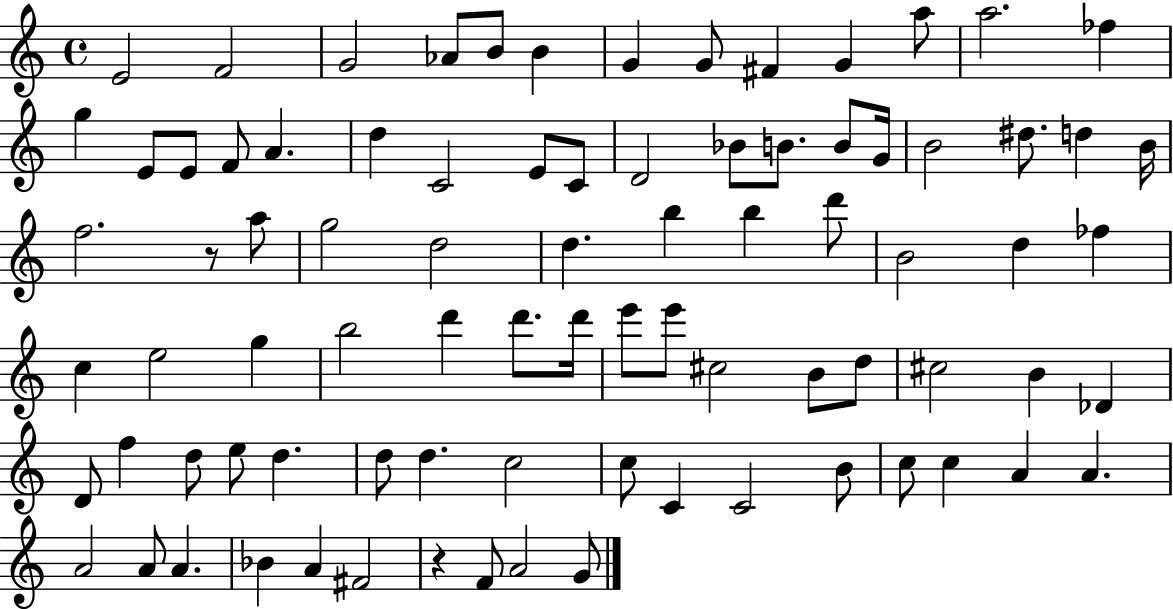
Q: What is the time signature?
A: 4/4